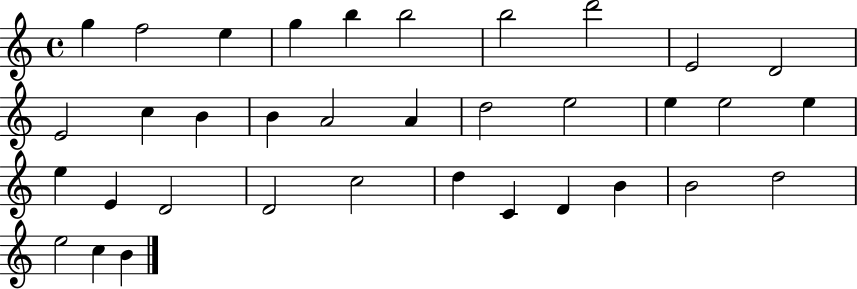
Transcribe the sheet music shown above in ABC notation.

X:1
T:
M:C
L:1/8
K:C
g2 f4 e2 | g2 b2 b4 | b4 d'4 | E4 D4 |
E4 c2 B2 | B2 A4 A2 | d4 e4 | e2 e4 e2 |
e2 E2 D4 | D4 c4 | d2 C2 D2 B2 | B4 d4 |
e4 c2 B2 |]